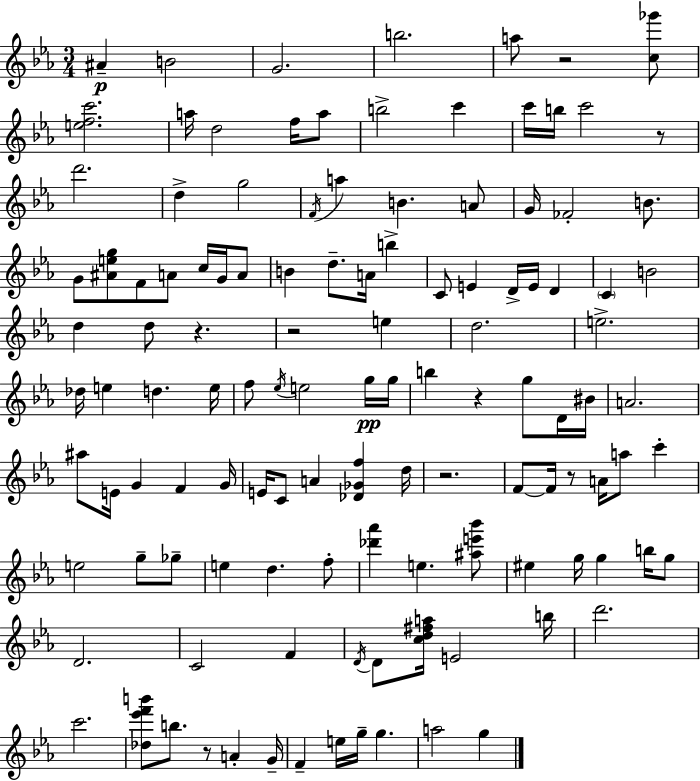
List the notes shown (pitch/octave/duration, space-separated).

A#4/q B4/h G4/h. B5/h. A5/e R/h [C5,Gb6]/e [E5,F5,C6]/h. A5/s D5/h F5/s A5/e B5/h C6/q C6/s B5/s C6/h R/e D6/h. D5/q G5/h {F4/s} A5/q B4/q. A4/e G4/s Fb4/h B4/e. G4/e [A#4,E5,G5]/e F4/e A4/e C5/s G4/s A4/e B4/q D5/e. A4/s B5/q C4/e E4/q D4/s E4/s D4/q C4/q B4/h D5/q D5/e R/q. R/h E5/q D5/h. E5/h. Db5/s E5/q D5/q. E5/s F5/e {Eb5/s} E5/h G5/s G5/s B5/q R/q G5/e D4/s B#4/s A4/h. A#5/e E4/s G4/q F4/q G4/s E4/s C4/e A4/q [Db4,Gb4,F5]/q D5/s R/h. F4/e F4/s R/e A4/s A5/e C6/q E5/h G5/e Gb5/e E5/q D5/q. F5/e [Db6,Ab6]/q E5/q. [A#5,E6,Bb6]/e E#5/q G5/s G5/q B5/s G5/e D4/h. C4/h F4/q {D4/s} D4/e [C5,D5,F#5,A5]/s E4/h B5/s D6/h. C6/h. [Db5,Eb6,F6,B6]/e B5/e. R/e A4/q G4/s F4/q E5/s G5/s G5/q. A5/h G5/q